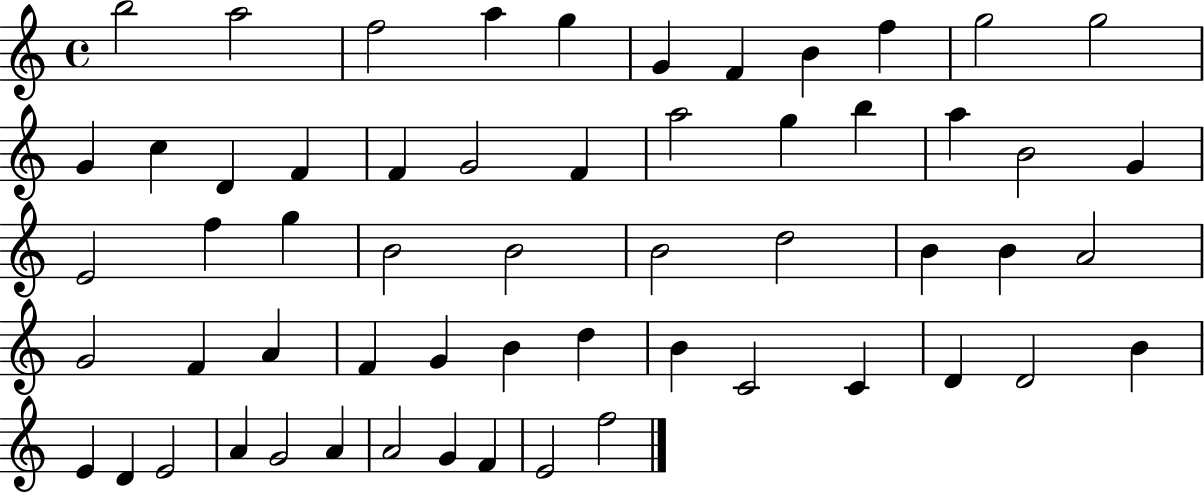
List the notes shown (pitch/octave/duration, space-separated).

B5/h A5/h F5/h A5/q G5/q G4/q F4/q B4/q F5/q G5/h G5/h G4/q C5/q D4/q F4/q F4/q G4/h F4/q A5/h G5/q B5/q A5/q B4/h G4/q E4/h F5/q G5/q B4/h B4/h B4/h D5/h B4/q B4/q A4/h G4/h F4/q A4/q F4/q G4/q B4/q D5/q B4/q C4/h C4/q D4/q D4/h B4/q E4/q D4/q E4/h A4/q G4/h A4/q A4/h G4/q F4/q E4/h F5/h